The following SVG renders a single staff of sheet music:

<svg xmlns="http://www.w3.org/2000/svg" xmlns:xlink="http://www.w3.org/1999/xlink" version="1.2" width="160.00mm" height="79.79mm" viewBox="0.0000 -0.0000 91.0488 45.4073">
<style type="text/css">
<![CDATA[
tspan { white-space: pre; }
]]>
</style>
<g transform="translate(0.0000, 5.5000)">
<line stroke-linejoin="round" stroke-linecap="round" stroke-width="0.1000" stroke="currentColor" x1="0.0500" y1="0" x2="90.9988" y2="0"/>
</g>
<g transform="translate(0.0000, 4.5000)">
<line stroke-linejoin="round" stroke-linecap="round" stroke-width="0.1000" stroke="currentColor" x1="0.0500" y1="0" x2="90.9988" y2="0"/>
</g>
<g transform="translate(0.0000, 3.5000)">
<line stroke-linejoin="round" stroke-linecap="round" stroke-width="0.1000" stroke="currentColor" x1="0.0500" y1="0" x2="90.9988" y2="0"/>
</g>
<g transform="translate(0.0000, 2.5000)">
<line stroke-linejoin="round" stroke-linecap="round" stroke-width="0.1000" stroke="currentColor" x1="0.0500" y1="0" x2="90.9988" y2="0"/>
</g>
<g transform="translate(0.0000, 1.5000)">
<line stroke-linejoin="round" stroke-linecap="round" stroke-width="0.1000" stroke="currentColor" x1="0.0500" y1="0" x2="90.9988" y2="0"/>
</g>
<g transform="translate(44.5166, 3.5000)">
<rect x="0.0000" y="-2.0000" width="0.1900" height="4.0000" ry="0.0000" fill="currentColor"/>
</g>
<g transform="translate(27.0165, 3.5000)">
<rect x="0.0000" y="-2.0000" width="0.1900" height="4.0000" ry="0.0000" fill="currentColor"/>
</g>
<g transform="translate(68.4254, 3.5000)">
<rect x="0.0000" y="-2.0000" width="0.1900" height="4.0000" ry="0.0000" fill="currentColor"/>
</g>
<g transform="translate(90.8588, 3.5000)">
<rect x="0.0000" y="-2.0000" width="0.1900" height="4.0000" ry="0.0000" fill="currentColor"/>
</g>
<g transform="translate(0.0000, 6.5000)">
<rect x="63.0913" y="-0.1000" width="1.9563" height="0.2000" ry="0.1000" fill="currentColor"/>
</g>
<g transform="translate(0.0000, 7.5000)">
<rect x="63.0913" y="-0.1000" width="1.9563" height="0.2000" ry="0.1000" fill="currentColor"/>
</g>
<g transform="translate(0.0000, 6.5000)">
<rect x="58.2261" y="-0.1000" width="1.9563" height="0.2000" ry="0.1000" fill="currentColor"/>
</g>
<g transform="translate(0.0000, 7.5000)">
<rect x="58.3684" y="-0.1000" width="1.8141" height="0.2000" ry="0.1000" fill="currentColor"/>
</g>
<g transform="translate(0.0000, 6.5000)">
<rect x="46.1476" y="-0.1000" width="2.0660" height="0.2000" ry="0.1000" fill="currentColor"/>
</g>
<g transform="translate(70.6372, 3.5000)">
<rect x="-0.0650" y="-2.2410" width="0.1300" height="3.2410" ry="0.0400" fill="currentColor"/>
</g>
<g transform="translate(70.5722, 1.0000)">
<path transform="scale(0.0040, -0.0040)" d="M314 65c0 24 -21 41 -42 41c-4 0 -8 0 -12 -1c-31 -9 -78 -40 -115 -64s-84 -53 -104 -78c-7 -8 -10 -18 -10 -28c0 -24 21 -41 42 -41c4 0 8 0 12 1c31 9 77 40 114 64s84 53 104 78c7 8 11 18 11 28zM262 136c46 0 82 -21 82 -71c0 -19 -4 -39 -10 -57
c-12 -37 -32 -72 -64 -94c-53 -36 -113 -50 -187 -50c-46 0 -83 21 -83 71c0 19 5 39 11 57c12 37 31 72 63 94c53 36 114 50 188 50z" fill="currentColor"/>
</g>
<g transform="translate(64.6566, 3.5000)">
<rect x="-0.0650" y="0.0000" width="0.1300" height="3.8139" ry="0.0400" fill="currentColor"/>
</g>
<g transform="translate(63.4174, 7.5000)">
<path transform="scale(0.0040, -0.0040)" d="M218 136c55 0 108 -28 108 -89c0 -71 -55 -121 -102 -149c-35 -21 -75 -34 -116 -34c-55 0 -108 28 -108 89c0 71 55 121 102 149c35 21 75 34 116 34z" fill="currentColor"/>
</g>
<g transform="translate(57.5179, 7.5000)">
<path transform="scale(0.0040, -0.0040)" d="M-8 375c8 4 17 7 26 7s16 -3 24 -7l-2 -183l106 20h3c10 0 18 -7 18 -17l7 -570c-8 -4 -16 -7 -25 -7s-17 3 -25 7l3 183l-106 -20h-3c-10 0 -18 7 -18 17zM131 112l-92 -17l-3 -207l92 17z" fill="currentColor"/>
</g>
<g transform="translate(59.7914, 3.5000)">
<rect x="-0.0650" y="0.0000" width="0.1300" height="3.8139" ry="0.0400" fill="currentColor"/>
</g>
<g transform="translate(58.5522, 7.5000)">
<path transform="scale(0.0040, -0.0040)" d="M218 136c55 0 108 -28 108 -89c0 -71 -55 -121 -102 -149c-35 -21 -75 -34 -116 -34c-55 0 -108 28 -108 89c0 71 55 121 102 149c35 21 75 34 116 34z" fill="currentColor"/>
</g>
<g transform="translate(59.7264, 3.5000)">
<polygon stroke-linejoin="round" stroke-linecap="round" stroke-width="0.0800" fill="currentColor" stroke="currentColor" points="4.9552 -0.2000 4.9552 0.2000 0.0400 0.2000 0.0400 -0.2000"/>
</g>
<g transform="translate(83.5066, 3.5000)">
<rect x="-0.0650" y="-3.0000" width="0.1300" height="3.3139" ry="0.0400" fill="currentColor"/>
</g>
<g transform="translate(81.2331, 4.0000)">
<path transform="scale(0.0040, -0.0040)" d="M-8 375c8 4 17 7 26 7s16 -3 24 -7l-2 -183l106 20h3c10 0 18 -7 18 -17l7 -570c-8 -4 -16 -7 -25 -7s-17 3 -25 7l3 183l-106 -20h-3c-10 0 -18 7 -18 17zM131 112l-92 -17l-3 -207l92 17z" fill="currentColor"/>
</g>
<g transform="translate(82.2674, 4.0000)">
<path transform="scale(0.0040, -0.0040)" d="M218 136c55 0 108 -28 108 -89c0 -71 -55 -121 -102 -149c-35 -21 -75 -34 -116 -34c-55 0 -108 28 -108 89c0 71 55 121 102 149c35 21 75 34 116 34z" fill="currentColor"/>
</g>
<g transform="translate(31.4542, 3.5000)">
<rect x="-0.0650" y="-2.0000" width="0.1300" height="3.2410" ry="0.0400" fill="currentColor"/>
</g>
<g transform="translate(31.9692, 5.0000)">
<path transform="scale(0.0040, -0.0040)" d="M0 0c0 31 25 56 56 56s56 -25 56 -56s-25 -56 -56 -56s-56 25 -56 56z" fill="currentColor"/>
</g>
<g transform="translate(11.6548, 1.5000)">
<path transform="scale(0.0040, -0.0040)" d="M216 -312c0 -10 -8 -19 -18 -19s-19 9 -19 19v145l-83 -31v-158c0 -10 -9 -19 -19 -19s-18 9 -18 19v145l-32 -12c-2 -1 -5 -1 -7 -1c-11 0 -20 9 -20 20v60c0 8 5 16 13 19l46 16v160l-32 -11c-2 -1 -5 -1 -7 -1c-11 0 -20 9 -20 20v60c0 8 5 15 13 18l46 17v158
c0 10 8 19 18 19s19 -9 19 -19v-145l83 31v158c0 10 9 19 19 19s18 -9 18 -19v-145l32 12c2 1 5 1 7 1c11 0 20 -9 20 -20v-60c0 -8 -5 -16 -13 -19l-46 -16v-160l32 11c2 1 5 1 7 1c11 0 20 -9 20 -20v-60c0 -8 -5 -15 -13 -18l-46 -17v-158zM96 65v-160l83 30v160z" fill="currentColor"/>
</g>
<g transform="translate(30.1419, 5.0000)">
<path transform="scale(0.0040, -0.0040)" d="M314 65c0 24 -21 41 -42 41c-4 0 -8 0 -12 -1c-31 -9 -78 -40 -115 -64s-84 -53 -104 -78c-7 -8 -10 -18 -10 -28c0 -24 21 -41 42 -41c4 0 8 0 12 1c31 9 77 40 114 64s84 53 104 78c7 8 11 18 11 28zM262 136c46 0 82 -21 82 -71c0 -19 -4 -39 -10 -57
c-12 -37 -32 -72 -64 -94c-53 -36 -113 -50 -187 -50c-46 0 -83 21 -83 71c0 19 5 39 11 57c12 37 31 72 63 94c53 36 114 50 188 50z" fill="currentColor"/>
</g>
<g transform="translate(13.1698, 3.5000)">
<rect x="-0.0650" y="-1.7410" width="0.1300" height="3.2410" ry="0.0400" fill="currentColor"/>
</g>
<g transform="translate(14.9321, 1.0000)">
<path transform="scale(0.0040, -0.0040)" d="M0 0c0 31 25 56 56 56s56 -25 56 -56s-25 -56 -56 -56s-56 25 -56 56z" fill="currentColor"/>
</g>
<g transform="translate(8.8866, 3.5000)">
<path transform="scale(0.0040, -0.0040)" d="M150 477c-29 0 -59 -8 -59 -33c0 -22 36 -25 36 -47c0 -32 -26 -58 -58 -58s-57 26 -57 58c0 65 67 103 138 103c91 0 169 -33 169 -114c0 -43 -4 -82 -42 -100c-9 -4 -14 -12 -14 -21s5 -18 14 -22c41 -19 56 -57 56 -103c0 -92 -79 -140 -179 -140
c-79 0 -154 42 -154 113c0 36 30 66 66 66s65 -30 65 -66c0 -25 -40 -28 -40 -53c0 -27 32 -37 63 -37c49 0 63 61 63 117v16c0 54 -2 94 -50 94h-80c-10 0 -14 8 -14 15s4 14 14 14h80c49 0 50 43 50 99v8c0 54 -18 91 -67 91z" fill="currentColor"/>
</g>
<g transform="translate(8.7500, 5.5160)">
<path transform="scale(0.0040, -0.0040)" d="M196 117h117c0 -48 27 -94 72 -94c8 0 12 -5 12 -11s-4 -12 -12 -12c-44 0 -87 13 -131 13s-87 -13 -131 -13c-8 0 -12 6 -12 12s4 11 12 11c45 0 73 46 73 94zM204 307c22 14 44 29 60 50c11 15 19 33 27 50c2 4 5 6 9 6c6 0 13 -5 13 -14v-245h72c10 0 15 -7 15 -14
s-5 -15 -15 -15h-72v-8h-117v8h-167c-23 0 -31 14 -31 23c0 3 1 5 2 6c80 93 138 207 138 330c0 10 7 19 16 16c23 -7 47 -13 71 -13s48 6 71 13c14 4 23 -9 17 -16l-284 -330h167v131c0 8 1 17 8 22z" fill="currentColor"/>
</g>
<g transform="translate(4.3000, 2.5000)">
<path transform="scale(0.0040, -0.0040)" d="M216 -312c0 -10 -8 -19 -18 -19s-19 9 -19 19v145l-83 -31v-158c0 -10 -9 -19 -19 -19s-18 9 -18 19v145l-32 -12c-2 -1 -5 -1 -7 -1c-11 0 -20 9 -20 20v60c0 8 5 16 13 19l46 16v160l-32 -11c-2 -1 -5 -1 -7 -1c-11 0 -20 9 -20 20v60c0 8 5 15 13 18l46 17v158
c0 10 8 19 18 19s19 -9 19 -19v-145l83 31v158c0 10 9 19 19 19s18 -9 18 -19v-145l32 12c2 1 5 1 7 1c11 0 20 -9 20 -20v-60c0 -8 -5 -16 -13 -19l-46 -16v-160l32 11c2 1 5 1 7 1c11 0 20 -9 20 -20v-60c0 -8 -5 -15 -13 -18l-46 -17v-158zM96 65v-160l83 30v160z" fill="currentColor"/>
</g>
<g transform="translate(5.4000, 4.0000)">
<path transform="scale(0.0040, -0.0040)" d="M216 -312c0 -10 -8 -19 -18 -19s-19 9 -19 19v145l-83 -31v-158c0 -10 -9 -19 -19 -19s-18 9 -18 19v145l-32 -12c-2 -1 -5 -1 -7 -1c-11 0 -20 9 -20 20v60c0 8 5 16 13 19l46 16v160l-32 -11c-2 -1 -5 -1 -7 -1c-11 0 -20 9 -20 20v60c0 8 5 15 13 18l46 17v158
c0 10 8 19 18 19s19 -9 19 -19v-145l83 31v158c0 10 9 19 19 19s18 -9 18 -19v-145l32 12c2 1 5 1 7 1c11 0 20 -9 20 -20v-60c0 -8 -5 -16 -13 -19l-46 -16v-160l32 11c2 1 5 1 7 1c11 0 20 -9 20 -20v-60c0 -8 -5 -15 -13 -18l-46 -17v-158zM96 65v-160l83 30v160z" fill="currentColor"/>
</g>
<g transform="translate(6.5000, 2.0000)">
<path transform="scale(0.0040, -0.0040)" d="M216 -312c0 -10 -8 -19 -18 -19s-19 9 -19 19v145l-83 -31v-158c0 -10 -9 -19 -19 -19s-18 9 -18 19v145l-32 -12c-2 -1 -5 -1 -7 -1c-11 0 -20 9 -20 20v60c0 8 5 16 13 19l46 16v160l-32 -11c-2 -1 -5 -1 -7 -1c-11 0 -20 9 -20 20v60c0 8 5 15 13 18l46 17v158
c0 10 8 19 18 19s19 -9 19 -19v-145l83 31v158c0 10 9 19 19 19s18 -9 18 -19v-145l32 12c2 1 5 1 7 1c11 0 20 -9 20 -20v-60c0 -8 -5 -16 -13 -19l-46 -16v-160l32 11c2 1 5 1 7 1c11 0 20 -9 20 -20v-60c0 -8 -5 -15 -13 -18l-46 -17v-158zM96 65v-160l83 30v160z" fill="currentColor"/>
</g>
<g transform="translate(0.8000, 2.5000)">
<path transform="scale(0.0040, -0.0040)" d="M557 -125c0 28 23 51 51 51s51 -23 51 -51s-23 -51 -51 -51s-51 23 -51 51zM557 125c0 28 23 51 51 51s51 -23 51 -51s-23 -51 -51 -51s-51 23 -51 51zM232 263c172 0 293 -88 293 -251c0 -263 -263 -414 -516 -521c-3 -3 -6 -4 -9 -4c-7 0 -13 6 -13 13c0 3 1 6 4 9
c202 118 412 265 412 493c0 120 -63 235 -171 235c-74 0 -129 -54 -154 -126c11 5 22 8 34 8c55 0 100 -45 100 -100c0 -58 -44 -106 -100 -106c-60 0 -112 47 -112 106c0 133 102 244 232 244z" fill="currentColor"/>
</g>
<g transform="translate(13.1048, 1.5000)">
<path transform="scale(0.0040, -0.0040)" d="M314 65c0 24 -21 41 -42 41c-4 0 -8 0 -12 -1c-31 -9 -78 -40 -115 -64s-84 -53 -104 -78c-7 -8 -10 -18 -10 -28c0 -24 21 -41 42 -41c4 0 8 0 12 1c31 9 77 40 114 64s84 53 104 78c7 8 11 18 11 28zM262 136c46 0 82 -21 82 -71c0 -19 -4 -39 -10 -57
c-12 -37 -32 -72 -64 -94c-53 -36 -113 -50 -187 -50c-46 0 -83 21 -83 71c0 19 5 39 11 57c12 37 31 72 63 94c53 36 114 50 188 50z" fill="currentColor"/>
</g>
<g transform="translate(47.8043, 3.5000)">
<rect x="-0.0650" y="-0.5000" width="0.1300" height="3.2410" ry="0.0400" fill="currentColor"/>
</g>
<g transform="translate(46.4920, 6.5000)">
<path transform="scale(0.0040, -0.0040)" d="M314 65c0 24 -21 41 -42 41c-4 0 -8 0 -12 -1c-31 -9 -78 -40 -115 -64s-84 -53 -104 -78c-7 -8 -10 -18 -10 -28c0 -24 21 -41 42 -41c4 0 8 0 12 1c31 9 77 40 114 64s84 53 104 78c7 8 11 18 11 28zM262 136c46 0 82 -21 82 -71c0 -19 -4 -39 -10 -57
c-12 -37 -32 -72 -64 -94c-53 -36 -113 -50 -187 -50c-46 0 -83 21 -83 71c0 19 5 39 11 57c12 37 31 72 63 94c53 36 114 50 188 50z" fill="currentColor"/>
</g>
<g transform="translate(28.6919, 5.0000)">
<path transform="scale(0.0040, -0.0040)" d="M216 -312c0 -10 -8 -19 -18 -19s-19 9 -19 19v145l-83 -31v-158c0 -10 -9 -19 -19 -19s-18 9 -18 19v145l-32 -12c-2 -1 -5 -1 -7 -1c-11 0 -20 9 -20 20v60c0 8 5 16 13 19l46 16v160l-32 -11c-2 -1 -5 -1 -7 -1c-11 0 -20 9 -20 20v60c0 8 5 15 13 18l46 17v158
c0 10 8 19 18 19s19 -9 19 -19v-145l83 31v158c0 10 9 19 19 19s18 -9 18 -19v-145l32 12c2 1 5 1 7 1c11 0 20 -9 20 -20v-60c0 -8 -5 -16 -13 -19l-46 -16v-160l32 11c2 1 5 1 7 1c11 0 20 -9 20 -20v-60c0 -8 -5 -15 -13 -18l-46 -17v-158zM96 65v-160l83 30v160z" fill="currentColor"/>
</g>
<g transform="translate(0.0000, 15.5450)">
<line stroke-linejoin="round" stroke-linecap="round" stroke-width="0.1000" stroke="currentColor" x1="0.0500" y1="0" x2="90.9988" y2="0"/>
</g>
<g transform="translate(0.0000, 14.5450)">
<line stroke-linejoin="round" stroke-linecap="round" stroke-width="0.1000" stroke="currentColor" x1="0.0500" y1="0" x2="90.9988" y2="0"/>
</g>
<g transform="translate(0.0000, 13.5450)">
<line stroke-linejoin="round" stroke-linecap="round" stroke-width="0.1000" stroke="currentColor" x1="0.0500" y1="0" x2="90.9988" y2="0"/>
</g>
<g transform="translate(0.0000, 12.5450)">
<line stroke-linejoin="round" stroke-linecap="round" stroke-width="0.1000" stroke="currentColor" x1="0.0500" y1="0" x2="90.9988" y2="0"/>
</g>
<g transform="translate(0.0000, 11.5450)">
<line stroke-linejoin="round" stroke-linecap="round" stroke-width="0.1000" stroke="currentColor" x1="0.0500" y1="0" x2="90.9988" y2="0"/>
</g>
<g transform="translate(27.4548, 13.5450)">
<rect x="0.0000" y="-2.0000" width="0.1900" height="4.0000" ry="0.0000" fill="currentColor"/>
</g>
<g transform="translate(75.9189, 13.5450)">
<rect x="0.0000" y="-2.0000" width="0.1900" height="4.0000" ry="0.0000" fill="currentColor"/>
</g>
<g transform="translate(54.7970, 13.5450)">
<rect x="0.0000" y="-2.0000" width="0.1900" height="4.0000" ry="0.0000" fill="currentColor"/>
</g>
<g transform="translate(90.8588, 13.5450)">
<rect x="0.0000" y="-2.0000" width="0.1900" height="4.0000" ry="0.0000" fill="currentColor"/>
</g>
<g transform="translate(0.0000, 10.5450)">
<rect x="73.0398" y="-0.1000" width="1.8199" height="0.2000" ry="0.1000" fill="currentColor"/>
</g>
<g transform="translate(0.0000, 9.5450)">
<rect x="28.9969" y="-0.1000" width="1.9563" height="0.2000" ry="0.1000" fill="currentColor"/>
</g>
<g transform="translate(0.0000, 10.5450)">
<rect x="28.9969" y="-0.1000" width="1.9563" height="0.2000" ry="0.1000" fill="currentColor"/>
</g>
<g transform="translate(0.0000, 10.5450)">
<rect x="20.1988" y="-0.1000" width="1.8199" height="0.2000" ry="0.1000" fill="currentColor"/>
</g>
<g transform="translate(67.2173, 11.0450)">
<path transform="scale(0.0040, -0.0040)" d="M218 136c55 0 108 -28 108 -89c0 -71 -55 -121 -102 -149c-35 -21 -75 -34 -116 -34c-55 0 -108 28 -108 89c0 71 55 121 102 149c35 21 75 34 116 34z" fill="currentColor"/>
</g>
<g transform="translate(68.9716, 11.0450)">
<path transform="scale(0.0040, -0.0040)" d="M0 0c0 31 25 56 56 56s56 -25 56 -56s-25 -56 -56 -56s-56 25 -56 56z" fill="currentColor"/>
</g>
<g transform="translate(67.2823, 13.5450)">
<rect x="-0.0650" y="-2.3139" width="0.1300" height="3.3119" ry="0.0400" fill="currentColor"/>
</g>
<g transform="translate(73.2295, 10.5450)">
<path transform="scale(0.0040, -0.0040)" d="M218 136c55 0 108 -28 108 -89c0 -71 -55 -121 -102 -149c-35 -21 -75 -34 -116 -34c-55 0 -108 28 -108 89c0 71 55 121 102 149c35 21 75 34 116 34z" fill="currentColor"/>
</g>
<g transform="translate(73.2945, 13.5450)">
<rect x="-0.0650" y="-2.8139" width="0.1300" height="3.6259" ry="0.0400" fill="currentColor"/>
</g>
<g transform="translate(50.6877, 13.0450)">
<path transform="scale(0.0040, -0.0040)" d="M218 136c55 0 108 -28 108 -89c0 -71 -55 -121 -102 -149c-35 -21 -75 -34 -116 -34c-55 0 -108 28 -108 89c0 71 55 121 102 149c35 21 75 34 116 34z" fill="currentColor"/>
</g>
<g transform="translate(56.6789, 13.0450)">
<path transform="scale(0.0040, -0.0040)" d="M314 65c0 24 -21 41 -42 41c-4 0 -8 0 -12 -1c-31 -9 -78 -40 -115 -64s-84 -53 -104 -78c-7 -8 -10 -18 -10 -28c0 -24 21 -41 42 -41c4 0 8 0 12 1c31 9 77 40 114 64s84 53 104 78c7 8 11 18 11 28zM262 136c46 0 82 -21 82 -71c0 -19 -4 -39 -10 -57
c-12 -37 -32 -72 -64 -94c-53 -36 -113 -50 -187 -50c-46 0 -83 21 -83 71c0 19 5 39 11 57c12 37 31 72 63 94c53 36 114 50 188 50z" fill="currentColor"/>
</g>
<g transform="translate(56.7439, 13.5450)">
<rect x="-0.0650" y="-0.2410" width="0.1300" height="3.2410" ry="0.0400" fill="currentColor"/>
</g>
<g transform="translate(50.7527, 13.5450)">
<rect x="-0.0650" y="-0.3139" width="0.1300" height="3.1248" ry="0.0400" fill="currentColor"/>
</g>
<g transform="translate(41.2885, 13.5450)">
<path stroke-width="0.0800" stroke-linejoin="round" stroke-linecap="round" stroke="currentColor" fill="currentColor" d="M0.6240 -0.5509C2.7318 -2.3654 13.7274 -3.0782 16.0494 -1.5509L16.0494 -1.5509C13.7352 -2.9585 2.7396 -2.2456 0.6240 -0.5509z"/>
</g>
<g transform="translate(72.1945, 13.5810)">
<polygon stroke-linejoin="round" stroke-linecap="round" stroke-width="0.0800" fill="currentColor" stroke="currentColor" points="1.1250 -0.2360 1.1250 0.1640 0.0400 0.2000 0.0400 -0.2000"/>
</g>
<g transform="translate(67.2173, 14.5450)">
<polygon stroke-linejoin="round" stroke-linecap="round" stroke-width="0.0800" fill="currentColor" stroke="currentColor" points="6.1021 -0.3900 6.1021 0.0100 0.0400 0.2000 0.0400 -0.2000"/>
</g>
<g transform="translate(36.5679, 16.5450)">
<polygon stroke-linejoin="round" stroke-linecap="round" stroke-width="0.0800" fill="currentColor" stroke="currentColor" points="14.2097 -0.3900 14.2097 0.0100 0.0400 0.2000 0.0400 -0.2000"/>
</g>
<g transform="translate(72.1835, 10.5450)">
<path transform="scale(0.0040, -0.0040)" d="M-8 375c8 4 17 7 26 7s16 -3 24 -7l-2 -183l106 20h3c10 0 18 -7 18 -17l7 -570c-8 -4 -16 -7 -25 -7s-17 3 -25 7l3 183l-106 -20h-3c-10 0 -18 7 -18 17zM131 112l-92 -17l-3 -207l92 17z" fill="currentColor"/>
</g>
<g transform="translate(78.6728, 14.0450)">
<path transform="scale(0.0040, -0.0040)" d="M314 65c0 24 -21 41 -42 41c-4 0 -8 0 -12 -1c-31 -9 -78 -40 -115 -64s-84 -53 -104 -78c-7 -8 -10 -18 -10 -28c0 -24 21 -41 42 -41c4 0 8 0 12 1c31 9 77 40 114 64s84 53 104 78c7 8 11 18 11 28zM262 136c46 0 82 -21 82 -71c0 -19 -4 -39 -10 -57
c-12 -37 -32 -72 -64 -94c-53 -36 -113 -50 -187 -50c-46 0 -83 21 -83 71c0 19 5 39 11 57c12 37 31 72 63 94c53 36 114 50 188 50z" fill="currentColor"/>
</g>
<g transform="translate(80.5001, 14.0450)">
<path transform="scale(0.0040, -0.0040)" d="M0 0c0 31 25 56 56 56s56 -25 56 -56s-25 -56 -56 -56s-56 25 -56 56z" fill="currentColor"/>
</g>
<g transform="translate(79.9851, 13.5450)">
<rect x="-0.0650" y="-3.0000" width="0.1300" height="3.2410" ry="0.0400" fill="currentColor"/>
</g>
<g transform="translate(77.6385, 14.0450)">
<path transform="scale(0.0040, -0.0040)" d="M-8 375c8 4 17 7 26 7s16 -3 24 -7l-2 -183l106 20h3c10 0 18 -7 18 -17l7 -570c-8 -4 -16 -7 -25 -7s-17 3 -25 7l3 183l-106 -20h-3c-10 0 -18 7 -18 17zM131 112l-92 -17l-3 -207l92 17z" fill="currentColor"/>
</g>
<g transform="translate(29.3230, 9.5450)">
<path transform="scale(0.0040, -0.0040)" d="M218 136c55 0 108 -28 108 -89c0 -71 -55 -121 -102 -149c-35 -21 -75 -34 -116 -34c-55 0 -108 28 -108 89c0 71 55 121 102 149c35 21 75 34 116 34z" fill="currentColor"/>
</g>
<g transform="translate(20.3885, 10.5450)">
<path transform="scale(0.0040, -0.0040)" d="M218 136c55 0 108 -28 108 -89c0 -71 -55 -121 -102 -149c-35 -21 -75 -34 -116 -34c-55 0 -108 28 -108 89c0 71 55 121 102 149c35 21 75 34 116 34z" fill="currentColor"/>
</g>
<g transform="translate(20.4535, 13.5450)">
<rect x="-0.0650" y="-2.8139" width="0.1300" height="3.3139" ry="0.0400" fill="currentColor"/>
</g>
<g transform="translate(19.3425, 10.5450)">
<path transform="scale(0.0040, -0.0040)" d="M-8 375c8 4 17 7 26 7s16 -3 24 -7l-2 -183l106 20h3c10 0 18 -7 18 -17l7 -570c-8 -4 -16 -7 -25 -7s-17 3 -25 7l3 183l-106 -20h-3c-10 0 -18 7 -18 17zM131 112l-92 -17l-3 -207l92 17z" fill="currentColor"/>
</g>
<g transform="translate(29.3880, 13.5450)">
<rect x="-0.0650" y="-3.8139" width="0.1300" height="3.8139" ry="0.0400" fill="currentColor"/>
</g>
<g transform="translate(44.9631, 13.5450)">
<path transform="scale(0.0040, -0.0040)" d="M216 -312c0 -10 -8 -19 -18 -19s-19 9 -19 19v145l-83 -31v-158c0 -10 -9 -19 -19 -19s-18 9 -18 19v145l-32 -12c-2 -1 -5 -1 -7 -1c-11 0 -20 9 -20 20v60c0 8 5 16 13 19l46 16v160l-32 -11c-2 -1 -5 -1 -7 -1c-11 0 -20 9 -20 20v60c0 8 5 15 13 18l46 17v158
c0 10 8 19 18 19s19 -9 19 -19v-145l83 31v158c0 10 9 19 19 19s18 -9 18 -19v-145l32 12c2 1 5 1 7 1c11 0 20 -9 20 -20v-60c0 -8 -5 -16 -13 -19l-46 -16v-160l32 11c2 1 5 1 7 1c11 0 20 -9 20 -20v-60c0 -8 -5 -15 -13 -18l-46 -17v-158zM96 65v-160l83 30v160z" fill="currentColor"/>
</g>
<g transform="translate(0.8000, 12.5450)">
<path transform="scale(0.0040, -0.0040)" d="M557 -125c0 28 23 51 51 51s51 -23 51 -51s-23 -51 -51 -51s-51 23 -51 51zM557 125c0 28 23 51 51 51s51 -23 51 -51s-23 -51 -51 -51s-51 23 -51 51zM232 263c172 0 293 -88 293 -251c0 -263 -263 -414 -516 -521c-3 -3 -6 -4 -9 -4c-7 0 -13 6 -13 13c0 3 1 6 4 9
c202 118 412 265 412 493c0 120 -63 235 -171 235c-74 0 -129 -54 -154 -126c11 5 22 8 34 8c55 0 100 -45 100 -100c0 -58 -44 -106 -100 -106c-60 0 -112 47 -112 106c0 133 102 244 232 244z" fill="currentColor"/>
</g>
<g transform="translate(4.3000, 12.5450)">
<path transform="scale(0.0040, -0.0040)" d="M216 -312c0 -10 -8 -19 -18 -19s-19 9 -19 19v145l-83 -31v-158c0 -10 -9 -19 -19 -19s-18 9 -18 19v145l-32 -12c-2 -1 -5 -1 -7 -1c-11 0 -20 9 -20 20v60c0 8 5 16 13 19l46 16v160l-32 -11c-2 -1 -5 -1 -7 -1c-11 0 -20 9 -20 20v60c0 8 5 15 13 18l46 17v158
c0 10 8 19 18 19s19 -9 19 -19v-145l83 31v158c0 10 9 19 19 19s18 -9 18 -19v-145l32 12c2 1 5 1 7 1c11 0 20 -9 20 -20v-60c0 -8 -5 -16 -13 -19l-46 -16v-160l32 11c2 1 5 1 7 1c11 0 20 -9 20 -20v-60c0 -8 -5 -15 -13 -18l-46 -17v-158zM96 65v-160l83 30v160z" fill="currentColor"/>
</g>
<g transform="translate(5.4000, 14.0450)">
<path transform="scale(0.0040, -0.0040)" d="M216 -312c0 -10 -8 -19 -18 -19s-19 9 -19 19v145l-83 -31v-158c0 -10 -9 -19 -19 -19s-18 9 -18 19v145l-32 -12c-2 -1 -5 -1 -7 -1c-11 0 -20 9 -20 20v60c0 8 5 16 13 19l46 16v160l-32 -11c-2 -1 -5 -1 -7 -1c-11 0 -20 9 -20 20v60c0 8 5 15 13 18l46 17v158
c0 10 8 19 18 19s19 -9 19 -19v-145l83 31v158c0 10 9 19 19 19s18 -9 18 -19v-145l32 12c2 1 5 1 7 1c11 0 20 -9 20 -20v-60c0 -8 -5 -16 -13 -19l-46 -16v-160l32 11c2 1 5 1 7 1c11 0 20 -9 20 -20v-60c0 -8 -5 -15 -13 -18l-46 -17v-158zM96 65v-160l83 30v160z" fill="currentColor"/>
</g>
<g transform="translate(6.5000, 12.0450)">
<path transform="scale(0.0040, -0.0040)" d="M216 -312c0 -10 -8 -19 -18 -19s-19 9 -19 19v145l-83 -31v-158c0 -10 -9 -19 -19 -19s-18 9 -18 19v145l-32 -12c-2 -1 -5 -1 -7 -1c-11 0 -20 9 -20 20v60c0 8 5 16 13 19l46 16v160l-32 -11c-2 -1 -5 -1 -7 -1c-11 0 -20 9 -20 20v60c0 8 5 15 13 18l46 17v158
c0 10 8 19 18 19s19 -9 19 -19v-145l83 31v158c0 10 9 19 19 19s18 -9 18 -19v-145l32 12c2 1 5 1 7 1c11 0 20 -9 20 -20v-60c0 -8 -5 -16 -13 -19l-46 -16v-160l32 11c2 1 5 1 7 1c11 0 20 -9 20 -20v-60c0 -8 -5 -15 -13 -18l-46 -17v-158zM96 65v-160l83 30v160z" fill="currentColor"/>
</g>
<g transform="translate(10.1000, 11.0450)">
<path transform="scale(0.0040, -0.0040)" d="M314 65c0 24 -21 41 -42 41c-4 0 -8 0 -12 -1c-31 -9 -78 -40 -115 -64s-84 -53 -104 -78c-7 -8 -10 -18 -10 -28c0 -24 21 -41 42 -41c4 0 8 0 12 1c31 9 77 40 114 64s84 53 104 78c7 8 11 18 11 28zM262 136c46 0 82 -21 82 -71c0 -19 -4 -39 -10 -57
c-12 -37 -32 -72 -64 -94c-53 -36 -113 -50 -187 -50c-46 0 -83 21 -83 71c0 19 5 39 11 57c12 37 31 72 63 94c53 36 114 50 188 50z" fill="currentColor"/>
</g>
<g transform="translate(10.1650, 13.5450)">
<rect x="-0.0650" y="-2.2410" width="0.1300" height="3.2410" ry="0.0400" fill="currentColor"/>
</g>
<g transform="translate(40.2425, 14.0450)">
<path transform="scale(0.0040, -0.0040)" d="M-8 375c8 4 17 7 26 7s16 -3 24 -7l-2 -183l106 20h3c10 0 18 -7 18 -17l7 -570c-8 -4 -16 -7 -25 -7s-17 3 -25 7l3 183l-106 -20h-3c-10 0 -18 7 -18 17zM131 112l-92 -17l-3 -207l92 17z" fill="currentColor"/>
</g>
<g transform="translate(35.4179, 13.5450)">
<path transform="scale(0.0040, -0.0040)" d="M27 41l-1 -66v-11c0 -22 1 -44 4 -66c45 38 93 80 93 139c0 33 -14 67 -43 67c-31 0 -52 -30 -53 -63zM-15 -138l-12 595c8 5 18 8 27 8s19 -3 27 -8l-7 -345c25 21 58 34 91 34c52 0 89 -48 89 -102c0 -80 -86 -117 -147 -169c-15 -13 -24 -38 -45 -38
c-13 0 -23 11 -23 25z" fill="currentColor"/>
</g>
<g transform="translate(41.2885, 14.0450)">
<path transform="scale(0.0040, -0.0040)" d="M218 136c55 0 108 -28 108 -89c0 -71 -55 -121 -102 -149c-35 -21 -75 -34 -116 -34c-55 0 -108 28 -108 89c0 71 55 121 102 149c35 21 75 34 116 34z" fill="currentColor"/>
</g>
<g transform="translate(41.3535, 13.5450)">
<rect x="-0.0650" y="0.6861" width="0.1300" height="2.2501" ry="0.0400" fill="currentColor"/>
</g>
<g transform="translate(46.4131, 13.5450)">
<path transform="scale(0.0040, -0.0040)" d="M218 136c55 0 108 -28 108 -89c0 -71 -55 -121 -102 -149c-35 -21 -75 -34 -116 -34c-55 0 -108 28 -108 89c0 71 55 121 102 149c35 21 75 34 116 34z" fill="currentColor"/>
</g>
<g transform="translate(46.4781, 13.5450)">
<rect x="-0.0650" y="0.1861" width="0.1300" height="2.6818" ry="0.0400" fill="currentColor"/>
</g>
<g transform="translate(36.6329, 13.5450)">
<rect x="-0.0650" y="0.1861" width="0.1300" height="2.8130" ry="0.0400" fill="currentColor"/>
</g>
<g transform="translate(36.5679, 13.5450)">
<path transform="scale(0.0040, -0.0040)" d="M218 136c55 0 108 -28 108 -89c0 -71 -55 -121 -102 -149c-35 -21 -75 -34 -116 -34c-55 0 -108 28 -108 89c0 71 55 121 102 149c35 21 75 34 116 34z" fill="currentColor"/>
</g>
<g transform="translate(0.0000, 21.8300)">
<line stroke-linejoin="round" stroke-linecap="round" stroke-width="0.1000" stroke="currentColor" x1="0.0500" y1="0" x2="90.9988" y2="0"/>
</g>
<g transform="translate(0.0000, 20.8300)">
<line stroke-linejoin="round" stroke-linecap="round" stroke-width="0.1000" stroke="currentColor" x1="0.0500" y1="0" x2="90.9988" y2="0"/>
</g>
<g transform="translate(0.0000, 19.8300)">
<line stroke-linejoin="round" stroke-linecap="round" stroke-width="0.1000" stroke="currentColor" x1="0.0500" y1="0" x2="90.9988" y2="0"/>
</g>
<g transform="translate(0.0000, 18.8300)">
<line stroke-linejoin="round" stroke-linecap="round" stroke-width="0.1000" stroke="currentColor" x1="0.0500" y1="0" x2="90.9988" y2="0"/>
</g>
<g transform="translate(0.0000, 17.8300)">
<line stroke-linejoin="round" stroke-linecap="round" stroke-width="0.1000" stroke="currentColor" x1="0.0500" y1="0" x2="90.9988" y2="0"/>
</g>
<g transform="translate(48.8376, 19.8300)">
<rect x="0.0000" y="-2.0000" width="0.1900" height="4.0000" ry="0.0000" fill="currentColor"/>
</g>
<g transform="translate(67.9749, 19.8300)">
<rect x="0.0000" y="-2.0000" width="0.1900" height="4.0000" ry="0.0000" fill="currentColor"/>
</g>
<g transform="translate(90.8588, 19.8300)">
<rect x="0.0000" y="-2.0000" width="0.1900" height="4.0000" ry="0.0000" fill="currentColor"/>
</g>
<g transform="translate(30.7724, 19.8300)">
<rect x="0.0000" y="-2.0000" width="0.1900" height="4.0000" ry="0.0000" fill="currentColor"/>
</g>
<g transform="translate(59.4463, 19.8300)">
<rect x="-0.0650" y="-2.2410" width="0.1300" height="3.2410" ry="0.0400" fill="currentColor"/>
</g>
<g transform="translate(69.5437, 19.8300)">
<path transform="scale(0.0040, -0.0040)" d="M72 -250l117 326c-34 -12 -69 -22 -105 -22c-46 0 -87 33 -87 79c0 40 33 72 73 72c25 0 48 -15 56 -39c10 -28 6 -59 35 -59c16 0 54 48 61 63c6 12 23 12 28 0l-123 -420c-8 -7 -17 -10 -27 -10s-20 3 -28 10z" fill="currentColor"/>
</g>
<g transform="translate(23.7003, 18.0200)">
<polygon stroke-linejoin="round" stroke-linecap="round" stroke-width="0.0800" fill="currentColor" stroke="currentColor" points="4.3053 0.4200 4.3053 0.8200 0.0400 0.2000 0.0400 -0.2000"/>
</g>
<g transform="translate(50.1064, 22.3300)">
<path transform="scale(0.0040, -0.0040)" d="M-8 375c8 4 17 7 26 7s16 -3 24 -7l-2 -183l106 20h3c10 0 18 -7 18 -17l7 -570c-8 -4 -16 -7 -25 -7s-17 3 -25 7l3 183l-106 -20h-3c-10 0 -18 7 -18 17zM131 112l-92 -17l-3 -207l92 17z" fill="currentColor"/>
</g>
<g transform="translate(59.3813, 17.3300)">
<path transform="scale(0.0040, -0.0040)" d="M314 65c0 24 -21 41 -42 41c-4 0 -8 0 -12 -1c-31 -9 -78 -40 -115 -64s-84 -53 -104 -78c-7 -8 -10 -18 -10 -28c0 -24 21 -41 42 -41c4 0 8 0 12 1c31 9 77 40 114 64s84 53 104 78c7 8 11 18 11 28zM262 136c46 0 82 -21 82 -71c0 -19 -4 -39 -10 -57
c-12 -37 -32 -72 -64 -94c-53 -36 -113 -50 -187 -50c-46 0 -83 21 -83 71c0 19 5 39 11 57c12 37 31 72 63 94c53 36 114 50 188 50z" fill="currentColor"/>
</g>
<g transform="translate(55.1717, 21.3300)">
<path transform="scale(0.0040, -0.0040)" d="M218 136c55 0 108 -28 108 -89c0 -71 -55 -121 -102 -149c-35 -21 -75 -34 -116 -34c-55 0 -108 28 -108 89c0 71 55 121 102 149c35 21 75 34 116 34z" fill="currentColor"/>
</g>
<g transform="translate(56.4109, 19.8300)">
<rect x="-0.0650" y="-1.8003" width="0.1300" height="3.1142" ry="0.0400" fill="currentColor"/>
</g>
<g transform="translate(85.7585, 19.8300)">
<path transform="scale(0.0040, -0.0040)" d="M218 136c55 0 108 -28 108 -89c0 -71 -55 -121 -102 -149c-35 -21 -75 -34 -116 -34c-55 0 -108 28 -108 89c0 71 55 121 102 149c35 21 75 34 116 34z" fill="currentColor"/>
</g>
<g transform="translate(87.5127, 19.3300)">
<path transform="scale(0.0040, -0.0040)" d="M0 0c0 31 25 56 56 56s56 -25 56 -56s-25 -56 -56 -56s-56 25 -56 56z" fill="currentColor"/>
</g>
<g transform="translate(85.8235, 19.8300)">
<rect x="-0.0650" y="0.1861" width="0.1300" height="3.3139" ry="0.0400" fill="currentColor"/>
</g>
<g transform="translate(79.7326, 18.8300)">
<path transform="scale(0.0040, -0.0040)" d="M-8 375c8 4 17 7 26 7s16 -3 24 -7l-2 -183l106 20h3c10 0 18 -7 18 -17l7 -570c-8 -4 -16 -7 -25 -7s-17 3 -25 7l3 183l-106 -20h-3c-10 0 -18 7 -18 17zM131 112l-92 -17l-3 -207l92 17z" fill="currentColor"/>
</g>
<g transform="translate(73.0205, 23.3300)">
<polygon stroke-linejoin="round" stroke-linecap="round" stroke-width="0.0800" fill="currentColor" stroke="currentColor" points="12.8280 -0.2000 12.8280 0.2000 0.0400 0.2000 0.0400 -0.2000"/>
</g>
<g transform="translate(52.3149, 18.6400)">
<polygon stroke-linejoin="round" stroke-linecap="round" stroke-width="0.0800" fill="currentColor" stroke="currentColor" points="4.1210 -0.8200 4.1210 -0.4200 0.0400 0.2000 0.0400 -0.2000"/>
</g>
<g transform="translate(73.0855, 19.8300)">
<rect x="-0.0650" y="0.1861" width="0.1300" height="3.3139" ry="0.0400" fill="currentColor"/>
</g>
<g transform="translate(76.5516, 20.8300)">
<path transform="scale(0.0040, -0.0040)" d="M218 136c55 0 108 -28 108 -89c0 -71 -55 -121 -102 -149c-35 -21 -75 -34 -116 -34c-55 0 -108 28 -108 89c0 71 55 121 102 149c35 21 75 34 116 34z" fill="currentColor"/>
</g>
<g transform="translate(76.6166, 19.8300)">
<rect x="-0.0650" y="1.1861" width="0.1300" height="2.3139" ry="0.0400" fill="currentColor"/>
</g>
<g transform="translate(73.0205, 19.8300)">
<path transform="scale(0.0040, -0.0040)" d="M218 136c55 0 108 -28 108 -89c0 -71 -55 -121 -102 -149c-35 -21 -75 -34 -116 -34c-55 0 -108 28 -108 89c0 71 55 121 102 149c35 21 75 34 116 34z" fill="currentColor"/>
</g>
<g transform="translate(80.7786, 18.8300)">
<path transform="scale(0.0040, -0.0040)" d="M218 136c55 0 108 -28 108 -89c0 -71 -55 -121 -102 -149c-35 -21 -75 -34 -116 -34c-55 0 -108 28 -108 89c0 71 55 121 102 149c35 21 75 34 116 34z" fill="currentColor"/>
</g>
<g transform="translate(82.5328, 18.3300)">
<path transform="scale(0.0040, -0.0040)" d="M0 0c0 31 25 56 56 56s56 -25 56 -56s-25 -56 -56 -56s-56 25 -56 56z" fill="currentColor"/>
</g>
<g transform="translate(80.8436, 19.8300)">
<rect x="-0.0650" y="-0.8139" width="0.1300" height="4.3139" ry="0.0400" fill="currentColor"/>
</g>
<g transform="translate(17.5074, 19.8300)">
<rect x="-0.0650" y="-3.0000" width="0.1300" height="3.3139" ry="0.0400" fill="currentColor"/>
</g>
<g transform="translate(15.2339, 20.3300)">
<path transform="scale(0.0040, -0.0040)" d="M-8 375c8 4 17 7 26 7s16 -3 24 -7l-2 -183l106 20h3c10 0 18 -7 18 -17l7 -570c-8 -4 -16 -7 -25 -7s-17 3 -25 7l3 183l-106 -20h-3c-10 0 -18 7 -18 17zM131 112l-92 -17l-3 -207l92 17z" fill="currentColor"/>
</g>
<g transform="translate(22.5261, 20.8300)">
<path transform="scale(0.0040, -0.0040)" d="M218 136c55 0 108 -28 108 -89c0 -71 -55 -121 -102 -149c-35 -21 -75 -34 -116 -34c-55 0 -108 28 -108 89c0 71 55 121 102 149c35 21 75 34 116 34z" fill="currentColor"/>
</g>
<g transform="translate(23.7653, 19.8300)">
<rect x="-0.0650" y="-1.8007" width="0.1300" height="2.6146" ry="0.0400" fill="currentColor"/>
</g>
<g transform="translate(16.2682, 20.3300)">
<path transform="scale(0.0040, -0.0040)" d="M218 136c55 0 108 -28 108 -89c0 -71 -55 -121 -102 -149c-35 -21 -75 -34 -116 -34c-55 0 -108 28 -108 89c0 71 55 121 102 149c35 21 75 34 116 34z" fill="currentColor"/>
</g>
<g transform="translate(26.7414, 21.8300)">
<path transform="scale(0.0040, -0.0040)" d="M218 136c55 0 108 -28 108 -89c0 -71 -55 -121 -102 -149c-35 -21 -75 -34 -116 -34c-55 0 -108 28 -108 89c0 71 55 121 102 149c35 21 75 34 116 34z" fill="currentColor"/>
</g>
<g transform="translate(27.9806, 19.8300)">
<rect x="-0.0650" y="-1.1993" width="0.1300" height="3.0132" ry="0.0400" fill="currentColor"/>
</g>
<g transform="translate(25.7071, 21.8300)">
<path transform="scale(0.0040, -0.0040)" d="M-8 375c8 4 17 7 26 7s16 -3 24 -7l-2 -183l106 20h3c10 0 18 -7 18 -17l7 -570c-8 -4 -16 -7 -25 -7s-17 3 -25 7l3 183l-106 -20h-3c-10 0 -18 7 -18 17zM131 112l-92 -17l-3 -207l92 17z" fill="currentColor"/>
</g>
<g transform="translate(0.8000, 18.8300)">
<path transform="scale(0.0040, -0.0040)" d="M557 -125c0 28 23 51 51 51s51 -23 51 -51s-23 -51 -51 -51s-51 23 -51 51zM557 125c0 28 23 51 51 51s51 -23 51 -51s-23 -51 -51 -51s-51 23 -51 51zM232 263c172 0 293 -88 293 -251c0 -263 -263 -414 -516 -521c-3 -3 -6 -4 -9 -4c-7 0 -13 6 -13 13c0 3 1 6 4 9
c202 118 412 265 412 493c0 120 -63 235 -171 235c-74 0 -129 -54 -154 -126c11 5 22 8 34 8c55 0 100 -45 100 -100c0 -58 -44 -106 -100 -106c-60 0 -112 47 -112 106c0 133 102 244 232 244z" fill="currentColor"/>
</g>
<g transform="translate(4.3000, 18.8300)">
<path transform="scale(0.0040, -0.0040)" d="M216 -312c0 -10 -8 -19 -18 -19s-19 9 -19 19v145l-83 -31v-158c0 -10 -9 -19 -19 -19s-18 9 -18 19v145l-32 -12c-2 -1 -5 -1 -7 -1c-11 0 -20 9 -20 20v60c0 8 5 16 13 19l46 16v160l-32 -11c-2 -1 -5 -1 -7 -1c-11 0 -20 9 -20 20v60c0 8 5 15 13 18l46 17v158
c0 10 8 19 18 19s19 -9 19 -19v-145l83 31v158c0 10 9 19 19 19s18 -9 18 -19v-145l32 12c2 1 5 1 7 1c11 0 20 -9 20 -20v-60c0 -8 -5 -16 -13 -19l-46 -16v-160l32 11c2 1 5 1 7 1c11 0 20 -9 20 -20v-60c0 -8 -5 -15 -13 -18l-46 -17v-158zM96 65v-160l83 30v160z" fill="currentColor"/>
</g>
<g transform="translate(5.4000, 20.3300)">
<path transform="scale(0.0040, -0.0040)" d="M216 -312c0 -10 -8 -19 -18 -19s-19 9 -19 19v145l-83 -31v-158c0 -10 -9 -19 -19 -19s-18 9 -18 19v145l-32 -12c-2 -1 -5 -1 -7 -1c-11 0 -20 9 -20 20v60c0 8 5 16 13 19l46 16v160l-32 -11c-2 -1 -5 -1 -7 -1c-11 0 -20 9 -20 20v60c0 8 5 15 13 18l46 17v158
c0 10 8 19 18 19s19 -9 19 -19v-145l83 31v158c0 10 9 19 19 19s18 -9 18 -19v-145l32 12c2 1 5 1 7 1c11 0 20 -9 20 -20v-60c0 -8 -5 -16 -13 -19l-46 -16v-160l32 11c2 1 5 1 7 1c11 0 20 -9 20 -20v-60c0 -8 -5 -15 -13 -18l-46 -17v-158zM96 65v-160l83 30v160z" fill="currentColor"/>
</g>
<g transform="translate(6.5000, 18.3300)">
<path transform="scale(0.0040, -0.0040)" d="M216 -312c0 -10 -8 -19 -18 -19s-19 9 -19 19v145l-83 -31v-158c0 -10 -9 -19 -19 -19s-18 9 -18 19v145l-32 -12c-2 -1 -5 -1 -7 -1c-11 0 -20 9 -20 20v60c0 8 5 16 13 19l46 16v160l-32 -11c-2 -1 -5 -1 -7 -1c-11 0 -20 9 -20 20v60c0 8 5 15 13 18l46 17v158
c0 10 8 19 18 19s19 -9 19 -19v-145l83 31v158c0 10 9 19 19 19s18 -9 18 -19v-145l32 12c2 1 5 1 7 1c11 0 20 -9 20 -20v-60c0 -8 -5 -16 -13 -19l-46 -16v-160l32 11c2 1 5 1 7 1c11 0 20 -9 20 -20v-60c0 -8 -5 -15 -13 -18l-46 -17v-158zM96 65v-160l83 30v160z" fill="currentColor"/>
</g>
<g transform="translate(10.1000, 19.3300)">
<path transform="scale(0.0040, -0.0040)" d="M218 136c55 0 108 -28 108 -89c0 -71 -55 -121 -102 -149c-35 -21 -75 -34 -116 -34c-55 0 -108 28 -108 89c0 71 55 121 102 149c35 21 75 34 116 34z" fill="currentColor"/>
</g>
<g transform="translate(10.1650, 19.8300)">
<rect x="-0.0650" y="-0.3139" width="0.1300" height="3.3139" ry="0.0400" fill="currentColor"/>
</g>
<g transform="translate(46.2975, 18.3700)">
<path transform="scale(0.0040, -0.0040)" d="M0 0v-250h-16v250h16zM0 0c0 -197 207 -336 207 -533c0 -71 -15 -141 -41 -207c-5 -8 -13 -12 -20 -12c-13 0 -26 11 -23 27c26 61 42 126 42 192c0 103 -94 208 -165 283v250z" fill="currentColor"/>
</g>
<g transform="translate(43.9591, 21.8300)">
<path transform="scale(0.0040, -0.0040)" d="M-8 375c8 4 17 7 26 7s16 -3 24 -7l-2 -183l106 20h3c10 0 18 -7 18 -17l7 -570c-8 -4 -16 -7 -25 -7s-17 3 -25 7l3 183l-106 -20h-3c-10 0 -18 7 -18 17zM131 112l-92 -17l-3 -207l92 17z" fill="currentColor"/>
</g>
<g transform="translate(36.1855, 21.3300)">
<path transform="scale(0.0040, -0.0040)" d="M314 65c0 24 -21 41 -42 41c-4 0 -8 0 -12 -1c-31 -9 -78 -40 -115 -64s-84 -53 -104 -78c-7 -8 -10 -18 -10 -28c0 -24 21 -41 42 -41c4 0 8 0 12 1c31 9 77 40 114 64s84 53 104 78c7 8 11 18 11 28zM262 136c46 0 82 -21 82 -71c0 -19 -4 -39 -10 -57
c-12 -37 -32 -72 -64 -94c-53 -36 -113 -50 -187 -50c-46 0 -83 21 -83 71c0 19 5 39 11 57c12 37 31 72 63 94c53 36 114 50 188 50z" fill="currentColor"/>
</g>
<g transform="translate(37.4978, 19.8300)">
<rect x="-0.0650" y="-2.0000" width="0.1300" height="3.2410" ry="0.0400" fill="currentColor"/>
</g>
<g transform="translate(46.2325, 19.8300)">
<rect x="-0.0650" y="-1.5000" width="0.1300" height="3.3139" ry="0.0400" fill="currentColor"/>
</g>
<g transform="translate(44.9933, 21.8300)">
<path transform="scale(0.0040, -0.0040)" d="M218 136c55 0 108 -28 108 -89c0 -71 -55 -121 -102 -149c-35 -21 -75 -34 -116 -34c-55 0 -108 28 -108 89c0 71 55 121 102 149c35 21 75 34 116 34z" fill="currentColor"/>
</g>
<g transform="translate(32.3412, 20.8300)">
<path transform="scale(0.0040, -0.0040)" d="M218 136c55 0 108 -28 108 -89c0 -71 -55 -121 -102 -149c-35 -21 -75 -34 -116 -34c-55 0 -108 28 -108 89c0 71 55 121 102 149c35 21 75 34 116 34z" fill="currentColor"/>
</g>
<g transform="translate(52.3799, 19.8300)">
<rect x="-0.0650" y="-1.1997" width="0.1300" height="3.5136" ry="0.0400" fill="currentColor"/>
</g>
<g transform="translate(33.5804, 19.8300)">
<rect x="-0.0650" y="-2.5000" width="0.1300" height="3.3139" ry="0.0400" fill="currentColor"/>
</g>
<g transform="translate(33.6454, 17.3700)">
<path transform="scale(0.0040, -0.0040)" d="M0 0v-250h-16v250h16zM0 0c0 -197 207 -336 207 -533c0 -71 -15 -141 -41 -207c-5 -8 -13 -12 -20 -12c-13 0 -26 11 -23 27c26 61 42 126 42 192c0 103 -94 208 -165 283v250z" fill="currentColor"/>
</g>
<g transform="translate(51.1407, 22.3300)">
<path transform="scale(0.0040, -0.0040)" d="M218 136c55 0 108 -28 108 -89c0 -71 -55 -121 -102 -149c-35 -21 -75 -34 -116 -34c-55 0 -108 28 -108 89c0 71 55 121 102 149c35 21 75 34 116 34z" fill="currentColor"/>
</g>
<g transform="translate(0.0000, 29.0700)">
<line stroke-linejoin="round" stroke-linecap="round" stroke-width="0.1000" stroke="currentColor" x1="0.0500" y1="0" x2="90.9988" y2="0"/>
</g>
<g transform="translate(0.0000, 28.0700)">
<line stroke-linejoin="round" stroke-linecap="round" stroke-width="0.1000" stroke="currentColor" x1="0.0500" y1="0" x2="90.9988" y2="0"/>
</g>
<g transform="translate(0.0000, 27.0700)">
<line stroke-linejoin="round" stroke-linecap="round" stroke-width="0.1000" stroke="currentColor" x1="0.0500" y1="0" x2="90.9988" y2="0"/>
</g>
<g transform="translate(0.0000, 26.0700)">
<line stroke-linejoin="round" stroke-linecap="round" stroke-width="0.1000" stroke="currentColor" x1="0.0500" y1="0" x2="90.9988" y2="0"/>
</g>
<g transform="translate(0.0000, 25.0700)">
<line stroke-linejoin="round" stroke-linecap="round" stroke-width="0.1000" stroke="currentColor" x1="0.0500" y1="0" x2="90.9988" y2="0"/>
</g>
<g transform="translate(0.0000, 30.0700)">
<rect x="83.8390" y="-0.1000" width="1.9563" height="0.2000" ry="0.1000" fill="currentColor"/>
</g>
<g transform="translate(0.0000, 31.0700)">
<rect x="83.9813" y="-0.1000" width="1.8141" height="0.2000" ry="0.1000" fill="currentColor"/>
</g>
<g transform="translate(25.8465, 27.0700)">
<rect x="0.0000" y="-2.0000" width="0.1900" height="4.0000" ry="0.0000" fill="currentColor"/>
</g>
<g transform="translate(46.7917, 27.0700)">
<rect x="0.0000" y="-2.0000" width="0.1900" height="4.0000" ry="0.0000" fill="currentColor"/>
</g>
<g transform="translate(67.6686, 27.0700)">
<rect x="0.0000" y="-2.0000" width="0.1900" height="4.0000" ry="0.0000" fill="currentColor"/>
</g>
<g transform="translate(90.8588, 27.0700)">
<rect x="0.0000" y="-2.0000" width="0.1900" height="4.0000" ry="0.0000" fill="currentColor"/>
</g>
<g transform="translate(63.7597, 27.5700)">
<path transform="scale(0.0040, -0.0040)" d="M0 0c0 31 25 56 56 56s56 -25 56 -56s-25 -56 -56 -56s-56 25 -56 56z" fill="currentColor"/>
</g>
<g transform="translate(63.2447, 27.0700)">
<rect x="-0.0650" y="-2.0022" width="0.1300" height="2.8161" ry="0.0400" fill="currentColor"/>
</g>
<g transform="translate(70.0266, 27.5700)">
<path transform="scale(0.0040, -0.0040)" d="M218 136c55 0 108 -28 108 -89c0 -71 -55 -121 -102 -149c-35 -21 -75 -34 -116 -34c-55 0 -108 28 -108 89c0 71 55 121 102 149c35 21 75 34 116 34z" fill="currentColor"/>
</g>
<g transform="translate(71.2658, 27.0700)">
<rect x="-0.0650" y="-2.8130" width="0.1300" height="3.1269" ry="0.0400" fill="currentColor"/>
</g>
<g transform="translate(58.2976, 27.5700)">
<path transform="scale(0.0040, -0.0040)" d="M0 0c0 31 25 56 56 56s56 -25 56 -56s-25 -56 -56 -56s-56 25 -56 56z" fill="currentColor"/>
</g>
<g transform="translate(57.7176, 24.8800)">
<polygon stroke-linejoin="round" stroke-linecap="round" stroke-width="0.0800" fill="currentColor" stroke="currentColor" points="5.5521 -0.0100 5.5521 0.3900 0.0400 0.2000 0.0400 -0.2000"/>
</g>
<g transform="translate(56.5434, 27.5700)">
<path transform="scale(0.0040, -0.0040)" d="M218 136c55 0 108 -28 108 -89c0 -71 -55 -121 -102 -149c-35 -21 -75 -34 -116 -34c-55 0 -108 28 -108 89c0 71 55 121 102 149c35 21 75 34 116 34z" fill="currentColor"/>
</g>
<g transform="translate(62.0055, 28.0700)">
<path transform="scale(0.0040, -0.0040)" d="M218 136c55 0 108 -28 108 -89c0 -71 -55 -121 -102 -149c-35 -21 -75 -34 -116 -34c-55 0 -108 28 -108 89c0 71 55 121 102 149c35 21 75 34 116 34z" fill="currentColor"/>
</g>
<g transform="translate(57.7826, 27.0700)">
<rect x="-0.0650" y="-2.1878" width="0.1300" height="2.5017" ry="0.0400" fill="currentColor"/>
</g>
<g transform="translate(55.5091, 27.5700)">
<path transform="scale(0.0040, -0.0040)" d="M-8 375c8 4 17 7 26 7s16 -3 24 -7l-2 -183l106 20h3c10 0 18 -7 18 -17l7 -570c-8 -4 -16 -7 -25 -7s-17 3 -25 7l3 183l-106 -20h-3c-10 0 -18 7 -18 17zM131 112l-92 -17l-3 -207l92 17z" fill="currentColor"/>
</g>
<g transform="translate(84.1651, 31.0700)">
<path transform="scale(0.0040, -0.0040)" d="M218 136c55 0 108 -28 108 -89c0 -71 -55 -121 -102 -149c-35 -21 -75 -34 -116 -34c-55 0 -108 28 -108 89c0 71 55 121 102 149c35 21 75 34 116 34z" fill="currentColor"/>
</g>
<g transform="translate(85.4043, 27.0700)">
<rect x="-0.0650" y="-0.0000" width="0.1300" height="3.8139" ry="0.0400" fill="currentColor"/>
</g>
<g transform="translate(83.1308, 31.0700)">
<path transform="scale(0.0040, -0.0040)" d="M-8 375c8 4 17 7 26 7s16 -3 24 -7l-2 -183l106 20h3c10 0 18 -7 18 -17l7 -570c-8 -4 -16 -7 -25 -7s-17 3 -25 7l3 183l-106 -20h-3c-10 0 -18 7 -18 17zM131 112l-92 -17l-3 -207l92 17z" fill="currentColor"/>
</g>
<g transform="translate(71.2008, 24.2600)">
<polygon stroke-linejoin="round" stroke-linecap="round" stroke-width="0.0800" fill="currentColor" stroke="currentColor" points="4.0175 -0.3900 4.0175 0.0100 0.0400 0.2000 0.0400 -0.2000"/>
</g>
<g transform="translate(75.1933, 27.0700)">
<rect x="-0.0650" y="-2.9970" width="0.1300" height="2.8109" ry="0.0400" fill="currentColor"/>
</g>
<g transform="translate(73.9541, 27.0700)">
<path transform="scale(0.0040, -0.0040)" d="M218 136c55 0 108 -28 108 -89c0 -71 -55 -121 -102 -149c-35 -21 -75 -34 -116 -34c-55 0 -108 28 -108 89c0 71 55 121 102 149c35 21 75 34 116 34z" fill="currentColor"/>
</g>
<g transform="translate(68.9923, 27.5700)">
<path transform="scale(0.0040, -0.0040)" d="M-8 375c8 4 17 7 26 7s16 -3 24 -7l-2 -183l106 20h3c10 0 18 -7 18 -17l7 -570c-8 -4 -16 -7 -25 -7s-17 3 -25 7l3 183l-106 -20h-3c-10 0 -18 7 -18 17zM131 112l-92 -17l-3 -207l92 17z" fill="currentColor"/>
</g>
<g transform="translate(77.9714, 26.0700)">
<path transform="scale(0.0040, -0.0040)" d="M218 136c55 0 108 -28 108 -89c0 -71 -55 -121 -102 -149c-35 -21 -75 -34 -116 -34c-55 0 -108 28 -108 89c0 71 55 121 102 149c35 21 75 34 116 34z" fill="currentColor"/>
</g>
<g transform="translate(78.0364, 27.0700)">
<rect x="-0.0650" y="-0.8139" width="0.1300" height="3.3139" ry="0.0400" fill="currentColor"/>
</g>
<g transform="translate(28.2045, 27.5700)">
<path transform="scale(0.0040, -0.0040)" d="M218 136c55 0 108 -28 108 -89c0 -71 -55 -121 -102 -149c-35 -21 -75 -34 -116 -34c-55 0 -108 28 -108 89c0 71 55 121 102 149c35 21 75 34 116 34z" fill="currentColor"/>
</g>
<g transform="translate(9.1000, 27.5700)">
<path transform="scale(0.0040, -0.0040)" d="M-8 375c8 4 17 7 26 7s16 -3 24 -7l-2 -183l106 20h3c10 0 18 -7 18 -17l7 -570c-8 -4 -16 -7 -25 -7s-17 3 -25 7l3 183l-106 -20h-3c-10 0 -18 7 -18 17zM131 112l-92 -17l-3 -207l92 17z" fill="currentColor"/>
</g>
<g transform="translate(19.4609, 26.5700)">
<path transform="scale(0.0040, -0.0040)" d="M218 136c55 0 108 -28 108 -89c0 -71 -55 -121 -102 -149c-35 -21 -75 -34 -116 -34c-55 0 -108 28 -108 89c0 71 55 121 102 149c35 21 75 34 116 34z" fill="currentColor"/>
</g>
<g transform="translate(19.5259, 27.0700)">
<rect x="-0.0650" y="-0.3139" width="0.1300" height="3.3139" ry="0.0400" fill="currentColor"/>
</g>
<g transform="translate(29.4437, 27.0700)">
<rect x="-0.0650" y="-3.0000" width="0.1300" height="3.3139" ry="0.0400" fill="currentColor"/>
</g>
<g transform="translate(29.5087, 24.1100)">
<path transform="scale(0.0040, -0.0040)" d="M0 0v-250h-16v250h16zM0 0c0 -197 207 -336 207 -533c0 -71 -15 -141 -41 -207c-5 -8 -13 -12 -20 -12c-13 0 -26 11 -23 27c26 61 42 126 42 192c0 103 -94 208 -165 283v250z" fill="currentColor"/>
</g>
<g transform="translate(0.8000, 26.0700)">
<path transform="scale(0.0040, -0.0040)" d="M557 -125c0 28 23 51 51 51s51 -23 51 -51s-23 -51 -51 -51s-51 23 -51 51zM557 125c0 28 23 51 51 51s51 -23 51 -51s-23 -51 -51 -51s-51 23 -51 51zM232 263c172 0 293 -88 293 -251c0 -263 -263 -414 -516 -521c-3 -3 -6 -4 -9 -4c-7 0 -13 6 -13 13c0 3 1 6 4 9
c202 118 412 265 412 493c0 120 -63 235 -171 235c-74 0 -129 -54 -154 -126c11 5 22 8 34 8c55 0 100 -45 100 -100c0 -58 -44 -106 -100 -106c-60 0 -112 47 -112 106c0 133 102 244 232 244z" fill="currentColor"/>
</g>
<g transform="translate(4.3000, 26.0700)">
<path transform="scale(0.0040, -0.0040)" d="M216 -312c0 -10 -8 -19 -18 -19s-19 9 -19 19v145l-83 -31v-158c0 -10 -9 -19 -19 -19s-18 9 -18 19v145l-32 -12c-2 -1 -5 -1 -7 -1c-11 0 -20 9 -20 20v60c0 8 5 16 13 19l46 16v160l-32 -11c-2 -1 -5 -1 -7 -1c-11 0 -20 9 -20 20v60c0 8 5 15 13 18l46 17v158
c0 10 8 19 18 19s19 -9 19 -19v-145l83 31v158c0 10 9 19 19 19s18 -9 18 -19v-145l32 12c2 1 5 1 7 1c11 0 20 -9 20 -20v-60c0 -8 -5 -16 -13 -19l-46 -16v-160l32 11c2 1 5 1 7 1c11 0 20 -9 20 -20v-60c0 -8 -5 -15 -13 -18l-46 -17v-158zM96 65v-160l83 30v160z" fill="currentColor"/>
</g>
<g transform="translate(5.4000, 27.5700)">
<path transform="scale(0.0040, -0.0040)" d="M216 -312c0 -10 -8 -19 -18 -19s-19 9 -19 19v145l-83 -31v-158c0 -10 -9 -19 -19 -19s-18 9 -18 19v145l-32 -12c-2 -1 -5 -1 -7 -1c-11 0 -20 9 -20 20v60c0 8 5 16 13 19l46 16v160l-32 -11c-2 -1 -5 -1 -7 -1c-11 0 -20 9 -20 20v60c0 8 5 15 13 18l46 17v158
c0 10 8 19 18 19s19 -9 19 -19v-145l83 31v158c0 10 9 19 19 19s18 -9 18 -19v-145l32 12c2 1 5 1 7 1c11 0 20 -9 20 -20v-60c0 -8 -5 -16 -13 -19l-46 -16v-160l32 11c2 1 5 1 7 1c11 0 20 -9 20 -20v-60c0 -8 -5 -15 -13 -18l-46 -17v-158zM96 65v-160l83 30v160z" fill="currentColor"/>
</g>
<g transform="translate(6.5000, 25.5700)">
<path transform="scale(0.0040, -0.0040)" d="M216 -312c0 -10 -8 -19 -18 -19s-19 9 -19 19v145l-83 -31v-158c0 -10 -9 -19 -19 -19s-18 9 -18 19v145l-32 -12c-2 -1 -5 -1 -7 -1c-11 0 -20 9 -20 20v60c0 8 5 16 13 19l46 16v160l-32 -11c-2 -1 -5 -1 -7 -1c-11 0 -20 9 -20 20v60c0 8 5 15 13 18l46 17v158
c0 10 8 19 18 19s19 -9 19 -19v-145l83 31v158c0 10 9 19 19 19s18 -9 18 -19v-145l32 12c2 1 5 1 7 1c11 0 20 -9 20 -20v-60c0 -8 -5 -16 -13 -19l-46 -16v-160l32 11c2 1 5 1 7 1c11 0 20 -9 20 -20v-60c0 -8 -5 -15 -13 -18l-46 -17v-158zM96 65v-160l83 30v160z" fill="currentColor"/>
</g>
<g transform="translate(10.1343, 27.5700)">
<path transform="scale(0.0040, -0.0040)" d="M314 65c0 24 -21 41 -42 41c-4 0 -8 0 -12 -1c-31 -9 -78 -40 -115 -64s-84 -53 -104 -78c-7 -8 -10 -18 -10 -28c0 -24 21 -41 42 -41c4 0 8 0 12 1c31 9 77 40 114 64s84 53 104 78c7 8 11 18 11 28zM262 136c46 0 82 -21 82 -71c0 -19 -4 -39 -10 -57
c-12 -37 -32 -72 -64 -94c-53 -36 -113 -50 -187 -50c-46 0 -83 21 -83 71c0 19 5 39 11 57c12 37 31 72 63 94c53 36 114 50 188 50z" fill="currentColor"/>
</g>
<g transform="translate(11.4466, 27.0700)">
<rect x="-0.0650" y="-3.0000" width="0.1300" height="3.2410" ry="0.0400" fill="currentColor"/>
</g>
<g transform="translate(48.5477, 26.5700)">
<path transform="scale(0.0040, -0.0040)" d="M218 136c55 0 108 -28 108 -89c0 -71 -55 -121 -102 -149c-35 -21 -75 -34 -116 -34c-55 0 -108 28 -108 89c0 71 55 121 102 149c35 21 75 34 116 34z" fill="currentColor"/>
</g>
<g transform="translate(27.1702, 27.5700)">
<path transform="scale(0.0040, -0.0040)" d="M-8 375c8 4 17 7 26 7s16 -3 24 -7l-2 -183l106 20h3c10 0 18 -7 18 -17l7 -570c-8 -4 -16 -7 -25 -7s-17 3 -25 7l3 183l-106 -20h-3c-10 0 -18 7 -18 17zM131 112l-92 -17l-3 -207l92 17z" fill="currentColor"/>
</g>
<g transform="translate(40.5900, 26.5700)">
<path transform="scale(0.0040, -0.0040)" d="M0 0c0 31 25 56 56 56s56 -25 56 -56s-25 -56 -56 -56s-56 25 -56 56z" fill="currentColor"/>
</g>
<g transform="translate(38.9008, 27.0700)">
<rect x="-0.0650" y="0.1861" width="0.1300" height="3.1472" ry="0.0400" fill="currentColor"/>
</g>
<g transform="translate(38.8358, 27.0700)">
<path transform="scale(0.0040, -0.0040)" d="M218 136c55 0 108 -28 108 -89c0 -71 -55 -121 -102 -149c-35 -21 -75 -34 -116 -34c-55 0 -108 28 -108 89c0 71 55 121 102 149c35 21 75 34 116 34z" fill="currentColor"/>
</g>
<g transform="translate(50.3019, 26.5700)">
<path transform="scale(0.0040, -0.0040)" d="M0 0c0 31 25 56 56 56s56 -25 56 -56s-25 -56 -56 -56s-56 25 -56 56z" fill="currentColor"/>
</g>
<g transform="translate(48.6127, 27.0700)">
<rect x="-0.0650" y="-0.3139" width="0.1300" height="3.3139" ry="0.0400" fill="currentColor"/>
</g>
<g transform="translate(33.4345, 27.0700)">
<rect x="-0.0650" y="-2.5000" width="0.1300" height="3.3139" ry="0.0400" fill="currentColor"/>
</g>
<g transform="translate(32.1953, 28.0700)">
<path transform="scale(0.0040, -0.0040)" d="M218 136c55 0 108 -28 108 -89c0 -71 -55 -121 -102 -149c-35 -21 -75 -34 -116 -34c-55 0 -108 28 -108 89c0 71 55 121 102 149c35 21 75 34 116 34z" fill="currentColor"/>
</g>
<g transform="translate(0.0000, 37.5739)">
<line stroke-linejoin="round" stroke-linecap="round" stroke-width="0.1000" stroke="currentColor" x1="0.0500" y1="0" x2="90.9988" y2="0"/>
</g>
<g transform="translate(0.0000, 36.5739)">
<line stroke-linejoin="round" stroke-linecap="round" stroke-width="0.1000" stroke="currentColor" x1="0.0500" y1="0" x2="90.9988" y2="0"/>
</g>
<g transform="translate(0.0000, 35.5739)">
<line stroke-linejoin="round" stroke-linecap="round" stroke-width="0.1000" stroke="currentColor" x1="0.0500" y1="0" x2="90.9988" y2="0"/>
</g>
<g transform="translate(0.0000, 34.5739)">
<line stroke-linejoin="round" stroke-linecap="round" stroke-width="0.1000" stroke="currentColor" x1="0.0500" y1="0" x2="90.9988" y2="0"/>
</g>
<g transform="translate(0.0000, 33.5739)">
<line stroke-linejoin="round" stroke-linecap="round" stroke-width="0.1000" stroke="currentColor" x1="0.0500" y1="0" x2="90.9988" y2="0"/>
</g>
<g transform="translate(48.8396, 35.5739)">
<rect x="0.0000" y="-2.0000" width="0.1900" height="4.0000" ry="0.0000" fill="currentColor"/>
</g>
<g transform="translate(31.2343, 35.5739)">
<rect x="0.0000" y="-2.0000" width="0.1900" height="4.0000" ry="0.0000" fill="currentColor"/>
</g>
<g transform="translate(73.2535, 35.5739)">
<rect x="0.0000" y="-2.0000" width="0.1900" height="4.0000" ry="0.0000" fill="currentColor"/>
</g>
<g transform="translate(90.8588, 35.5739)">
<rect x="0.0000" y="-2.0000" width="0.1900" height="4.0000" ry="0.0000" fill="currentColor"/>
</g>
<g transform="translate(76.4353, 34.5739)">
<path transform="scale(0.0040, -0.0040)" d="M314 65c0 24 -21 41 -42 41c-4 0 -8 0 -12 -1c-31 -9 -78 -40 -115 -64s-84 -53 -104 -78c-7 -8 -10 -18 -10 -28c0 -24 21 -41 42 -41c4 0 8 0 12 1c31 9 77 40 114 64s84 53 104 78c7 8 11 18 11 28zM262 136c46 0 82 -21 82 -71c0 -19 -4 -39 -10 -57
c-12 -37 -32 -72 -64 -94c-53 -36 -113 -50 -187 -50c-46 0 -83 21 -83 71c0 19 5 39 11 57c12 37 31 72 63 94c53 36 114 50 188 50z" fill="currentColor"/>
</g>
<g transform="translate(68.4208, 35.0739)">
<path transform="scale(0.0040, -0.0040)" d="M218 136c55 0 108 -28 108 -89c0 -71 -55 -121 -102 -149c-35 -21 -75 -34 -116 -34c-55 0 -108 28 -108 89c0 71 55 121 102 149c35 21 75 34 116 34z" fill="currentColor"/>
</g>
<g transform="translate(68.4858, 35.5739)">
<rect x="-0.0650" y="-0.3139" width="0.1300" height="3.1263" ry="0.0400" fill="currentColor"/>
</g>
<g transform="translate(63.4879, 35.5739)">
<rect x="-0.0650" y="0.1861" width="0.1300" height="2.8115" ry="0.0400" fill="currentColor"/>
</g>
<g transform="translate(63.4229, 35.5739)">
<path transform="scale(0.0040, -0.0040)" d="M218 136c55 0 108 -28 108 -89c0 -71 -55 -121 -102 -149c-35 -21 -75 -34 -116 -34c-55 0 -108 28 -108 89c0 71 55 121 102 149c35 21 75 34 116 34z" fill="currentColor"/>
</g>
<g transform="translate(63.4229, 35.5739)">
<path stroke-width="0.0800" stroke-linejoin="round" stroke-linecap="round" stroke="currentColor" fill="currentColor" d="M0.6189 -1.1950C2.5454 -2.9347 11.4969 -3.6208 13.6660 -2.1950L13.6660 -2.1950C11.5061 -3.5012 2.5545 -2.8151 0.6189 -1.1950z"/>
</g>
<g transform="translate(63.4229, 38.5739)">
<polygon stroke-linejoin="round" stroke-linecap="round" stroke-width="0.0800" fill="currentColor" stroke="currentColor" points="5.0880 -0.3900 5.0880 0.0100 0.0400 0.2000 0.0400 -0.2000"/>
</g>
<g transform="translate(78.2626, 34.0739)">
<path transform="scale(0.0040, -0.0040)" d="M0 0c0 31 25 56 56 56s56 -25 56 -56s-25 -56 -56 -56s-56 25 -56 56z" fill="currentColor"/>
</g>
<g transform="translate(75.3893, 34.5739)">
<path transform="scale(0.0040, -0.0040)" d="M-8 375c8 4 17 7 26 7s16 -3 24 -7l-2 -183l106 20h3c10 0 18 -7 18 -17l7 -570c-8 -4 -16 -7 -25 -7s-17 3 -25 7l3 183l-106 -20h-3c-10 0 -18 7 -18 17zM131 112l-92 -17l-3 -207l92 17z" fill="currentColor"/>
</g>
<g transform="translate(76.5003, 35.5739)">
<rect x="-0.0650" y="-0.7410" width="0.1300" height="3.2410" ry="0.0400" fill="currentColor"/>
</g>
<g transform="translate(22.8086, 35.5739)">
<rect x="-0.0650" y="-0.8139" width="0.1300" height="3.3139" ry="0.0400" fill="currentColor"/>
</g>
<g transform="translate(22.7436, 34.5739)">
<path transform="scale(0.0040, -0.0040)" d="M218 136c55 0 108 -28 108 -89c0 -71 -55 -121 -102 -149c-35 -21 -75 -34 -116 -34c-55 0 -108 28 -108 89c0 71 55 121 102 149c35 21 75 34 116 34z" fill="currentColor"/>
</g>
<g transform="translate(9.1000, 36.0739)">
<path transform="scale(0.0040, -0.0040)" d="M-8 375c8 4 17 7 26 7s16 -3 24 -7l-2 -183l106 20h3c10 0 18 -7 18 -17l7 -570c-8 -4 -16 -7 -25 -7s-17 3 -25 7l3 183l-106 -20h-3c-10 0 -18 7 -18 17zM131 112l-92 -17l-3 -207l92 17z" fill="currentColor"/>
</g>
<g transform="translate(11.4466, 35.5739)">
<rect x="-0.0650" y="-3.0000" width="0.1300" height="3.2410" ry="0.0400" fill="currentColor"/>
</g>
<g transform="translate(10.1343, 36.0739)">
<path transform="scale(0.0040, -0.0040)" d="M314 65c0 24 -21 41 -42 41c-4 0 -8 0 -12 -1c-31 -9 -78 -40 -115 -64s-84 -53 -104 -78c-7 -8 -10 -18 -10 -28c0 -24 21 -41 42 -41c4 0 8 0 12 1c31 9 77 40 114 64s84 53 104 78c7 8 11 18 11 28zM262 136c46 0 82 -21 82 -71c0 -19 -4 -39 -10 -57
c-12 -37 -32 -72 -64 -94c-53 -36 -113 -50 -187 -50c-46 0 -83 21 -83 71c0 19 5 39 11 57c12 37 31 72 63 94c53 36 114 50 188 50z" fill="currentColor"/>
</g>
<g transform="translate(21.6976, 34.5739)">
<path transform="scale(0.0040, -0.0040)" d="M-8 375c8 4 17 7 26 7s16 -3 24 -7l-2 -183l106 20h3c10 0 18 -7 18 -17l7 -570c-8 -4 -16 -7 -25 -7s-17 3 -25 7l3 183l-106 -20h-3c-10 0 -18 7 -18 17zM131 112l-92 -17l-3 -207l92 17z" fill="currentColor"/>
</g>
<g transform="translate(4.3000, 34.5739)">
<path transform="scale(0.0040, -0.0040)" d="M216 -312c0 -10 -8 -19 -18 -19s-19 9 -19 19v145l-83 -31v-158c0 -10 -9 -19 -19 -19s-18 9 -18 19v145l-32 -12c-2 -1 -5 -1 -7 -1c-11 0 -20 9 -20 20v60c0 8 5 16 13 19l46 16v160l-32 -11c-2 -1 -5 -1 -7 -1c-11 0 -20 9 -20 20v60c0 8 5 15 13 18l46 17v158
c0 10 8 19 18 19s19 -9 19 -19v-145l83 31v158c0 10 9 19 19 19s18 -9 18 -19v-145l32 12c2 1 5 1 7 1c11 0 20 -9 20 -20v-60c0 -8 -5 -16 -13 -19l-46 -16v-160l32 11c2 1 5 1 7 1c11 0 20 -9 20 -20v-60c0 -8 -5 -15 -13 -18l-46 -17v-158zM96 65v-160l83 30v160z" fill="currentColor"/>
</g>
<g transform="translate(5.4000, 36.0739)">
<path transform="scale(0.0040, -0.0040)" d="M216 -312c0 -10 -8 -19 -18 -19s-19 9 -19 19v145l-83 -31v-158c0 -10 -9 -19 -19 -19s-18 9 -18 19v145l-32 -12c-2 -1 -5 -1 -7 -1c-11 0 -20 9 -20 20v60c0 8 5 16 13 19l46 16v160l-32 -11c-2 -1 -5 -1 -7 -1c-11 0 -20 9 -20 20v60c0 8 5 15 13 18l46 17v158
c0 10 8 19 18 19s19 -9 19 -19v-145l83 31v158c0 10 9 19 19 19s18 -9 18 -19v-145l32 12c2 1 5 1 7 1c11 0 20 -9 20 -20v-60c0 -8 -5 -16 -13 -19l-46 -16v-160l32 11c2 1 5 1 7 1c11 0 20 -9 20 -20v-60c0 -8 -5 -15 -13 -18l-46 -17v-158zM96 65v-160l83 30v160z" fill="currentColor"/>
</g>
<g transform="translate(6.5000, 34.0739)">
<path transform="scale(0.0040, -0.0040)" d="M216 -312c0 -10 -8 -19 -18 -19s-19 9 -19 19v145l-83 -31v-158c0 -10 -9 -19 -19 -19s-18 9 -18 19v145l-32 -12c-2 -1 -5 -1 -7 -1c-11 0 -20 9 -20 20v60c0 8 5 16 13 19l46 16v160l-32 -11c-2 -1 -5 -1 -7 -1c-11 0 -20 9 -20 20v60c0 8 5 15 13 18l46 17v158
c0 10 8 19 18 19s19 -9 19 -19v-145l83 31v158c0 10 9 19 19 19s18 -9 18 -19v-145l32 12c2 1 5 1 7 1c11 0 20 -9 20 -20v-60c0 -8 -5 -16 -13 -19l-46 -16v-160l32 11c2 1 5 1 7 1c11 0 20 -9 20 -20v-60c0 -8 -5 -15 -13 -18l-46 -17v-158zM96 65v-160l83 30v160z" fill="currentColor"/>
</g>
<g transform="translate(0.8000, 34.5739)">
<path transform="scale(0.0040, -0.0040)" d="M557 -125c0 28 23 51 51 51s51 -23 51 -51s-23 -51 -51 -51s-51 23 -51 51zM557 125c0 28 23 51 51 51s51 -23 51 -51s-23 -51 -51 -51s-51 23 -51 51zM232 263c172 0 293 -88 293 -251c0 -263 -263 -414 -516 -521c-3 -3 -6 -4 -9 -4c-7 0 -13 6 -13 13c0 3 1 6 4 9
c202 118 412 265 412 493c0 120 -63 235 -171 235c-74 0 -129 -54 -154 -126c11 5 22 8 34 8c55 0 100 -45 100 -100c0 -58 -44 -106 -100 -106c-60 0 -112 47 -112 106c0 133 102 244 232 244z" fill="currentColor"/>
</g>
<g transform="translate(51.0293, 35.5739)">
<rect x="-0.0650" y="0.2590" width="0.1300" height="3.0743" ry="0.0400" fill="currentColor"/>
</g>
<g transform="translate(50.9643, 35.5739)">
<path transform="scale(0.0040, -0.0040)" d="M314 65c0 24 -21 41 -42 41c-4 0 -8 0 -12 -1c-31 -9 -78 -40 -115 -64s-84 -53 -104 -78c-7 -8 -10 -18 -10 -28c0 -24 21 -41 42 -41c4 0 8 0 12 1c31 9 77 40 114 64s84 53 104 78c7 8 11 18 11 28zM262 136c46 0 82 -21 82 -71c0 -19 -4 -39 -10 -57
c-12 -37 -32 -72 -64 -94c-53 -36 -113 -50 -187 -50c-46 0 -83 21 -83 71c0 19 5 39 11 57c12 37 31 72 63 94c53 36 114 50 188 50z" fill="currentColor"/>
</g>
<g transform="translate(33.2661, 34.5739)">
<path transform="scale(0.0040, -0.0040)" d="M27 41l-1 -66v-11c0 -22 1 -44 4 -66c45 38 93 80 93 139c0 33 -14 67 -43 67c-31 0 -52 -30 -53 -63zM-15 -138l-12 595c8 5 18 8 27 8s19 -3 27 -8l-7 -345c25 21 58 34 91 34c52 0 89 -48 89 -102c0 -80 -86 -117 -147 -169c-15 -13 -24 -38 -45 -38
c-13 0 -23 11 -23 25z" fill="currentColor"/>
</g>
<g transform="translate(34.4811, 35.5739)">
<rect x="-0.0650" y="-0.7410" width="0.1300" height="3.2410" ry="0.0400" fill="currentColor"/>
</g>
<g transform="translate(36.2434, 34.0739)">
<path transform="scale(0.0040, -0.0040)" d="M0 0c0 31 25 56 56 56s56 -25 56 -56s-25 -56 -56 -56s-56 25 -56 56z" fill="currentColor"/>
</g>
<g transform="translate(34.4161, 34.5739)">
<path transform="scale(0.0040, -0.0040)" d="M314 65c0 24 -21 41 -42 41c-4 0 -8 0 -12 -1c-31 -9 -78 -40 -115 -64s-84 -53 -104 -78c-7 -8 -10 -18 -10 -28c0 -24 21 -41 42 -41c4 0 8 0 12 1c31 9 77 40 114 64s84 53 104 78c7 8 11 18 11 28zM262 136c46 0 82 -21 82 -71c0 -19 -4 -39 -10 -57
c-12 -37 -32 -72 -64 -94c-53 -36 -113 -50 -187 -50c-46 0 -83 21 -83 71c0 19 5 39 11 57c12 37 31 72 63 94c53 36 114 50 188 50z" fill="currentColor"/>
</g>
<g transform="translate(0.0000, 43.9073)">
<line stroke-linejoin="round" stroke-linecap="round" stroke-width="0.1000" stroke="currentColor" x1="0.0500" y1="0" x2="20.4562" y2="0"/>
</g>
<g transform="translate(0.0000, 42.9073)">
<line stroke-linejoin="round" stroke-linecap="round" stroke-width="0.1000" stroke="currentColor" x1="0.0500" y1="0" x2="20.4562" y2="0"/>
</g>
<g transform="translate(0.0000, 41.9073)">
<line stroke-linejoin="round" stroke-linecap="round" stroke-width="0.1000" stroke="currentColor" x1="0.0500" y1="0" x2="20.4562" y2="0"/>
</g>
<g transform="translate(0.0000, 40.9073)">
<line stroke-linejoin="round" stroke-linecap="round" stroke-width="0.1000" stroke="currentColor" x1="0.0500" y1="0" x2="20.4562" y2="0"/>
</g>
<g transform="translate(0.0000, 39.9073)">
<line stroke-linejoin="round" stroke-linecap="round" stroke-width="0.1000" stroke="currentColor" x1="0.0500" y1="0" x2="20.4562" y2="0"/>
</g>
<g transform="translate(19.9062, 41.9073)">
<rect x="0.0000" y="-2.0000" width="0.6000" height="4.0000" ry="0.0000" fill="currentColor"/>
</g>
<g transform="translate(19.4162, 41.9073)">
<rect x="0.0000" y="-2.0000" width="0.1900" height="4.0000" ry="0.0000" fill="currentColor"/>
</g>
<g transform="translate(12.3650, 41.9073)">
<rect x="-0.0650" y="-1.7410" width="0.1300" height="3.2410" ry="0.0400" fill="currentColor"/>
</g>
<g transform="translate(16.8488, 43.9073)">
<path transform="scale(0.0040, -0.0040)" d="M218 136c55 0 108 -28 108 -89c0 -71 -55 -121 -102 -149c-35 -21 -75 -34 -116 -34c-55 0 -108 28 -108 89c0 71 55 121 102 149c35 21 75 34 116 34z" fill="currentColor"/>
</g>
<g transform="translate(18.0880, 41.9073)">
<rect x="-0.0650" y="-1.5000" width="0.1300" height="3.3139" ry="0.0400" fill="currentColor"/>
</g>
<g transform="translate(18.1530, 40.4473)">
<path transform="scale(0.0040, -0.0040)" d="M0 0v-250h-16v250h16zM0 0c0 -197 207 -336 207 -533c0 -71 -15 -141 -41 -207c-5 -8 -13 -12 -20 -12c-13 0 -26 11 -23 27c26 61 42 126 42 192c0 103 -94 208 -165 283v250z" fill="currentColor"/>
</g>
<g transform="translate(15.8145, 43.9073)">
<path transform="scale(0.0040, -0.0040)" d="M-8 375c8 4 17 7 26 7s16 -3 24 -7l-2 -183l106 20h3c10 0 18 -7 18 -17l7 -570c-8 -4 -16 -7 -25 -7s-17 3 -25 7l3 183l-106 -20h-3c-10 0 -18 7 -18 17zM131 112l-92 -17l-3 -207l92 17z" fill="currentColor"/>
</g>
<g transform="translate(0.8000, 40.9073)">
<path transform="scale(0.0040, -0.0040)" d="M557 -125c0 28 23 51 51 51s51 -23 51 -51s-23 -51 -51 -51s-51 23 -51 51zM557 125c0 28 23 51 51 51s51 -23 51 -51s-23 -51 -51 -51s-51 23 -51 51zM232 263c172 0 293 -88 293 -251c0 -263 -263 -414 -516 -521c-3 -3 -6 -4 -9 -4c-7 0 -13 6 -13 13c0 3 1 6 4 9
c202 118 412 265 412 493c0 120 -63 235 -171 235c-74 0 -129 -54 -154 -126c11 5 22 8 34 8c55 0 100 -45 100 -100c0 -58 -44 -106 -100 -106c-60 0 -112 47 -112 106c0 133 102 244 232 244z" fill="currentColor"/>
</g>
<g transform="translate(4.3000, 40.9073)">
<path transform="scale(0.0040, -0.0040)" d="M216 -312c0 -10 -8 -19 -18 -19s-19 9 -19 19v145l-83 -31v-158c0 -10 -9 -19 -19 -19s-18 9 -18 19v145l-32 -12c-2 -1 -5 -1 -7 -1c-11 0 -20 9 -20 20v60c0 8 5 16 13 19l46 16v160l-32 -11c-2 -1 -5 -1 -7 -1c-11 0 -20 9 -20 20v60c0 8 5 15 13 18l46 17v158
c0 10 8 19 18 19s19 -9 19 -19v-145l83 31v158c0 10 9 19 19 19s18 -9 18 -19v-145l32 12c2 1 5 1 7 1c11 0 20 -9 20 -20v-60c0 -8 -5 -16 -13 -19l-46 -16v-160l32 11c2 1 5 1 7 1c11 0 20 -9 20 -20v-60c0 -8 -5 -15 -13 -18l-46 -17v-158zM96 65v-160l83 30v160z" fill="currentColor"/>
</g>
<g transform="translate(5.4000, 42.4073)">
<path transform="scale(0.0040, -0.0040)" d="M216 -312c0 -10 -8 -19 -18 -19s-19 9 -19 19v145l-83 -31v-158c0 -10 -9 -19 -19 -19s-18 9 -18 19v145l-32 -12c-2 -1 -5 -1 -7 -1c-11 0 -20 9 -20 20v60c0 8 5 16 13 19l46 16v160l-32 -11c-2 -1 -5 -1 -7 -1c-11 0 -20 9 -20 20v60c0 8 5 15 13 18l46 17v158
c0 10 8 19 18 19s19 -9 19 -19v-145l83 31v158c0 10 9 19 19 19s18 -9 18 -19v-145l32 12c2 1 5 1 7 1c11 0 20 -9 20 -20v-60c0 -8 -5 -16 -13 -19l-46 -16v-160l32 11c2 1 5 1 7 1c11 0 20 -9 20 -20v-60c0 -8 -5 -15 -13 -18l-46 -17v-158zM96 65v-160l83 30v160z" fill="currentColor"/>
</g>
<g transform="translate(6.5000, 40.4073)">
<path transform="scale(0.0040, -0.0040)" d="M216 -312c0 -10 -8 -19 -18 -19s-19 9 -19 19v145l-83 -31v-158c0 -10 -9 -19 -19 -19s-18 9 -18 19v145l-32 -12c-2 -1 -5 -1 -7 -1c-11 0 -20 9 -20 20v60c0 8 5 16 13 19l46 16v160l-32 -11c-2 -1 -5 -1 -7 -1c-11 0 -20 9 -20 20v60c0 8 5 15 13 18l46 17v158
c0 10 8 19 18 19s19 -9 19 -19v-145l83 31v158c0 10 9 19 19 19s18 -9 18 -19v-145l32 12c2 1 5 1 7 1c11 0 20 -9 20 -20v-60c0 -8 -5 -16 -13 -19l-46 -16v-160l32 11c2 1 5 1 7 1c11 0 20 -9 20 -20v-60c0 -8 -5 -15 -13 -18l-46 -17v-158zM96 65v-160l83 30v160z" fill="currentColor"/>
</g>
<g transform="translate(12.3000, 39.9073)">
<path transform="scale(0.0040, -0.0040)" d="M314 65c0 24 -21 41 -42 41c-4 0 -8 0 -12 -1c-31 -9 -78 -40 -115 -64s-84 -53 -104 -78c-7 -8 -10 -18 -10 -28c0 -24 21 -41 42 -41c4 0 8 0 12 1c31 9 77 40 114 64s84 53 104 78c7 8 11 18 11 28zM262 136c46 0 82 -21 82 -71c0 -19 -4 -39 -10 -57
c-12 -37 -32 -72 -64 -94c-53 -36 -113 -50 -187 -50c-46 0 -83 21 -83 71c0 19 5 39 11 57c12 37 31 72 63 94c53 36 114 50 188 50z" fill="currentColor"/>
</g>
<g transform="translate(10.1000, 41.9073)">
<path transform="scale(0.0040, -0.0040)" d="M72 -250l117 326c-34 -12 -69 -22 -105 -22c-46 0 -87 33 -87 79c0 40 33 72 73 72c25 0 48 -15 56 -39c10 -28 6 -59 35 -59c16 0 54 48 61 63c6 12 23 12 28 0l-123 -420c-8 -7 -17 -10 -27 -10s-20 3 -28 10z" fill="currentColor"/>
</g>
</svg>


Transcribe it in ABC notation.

X:1
T:
M:3/4
L:1/8
K:A clef=bass
^A,6 | ^A,,6 | E,,4 =C,, =C,, | B,4 =C,2 |
B,4 =C2 | E2 _D, (=C, ^D, E, | E,4) B,3/2 =C/2 | =C,6 |
E,2 =C,2 B,, =G,, | B,, A,,4 =G,, | =F,, A,, B,4 | z D, B,, =F,3/2 D,3/2 |
=C,4 E,2 | =C, B,,2 D,3 | E,3 =C,3/2 B,,3/2 | =C, D, F,2 =C,,2 |
=C,4 =F,2 | _F,6 | D,4 (D, E, | =F,6) |
z A,4 =G,, |]